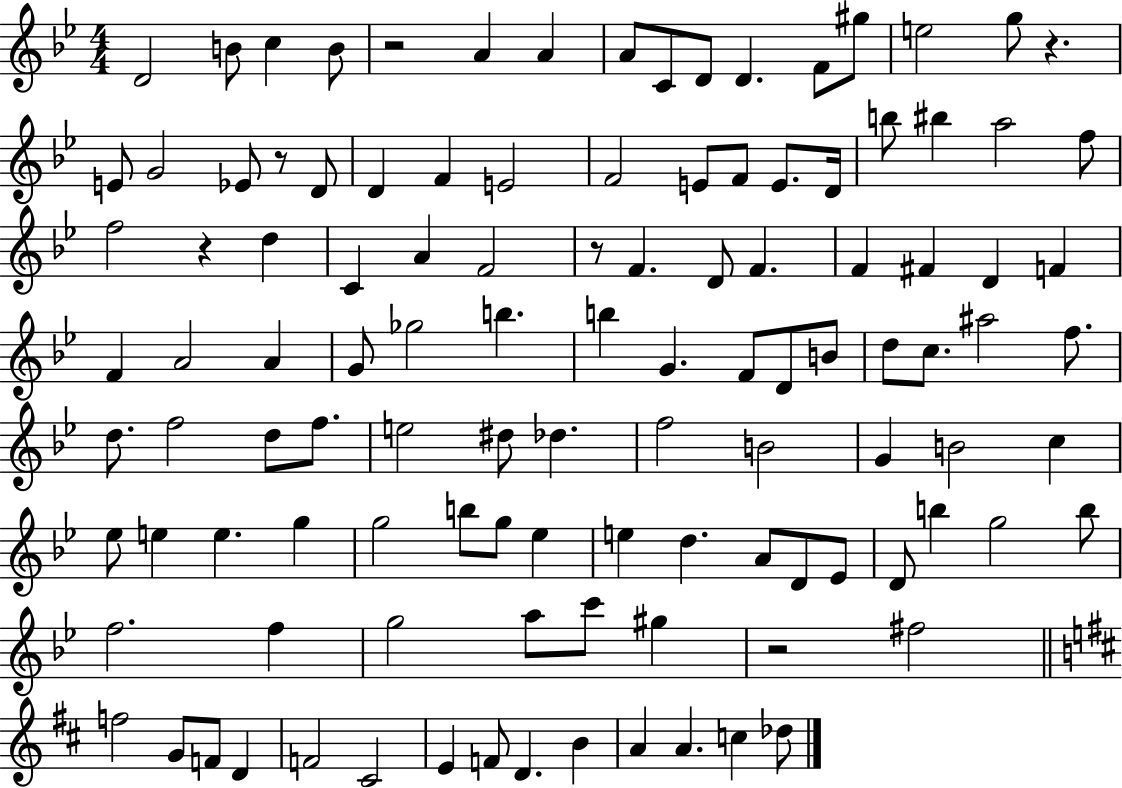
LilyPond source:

{
  \clef treble
  \numericTimeSignature
  \time 4/4
  \key bes \major
  d'2 b'8 c''4 b'8 | r2 a'4 a'4 | a'8 c'8 d'8 d'4. f'8 gis''8 | e''2 g''8 r4. | \break e'8 g'2 ees'8 r8 d'8 | d'4 f'4 e'2 | f'2 e'8 f'8 e'8. d'16 | b''8 bis''4 a''2 f''8 | \break f''2 r4 d''4 | c'4 a'4 f'2 | r8 f'4. d'8 f'4. | f'4 fis'4 d'4 f'4 | \break f'4 a'2 a'4 | g'8 ges''2 b''4. | b''4 g'4. f'8 d'8 b'8 | d''8 c''8. ais''2 f''8. | \break d''8. f''2 d''8 f''8. | e''2 dis''8 des''4. | f''2 b'2 | g'4 b'2 c''4 | \break ees''8 e''4 e''4. g''4 | g''2 b''8 g''8 ees''4 | e''4 d''4. a'8 d'8 ees'8 | d'8 b''4 g''2 b''8 | \break f''2. f''4 | g''2 a''8 c'''8 gis''4 | r2 fis''2 | \bar "||" \break \key b \minor f''2 g'8 f'8 d'4 | f'2 cis'2 | e'4 f'8 d'4. b'4 | a'4 a'4. c''4 des''8 | \break \bar "|."
}